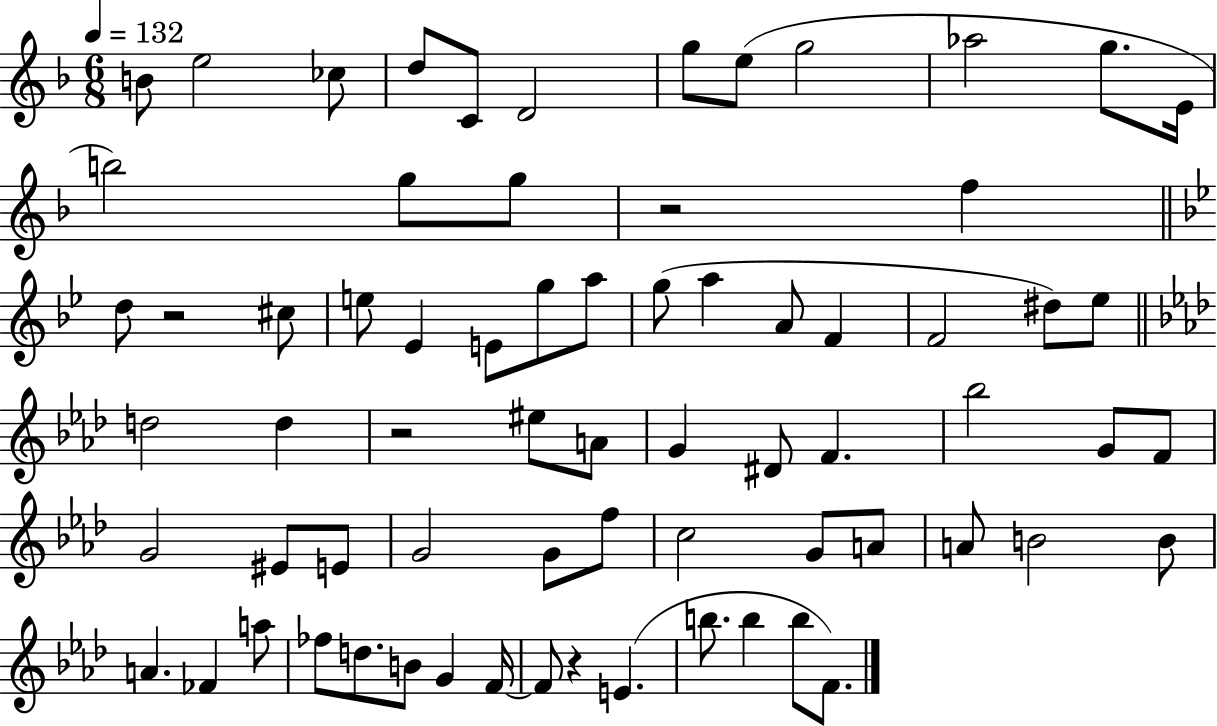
{
  \clef treble
  \numericTimeSignature
  \time 6/8
  \key f \major
  \tempo 4 = 132
  b'8 e''2 ces''8 | d''8 c'8 d'2 | g''8 e''8( g''2 | aes''2 g''8. e'16 | \break b''2) g''8 g''8 | r2 f''4 | \bar "||" \break \key bes \major d''8 r2 cis''8 | e''8 ees'4 e'8 g''8 a''8 | g''8( a''4 a'8 f'4 | f'2 dis''8) ees''8 | \break \bar "||" \break \key f \minor d''2 d''4 | r2 eis''8 a'8 | g'4 dis'8 f'4. | bes''2 g'8 f'8 | \break g'2 eis'8 e'8 | g'2 g'8 f''8 | c''2 g'8 a'8 | a'8 b'2 b'8 | \break a'4. fes'4 a''8 | fes''8 d''8. b'8 g'4 f'16~ | f'8 r4 e'4.( | b''8. b''4 b''8 f'8.) | \break \bar "|."
}